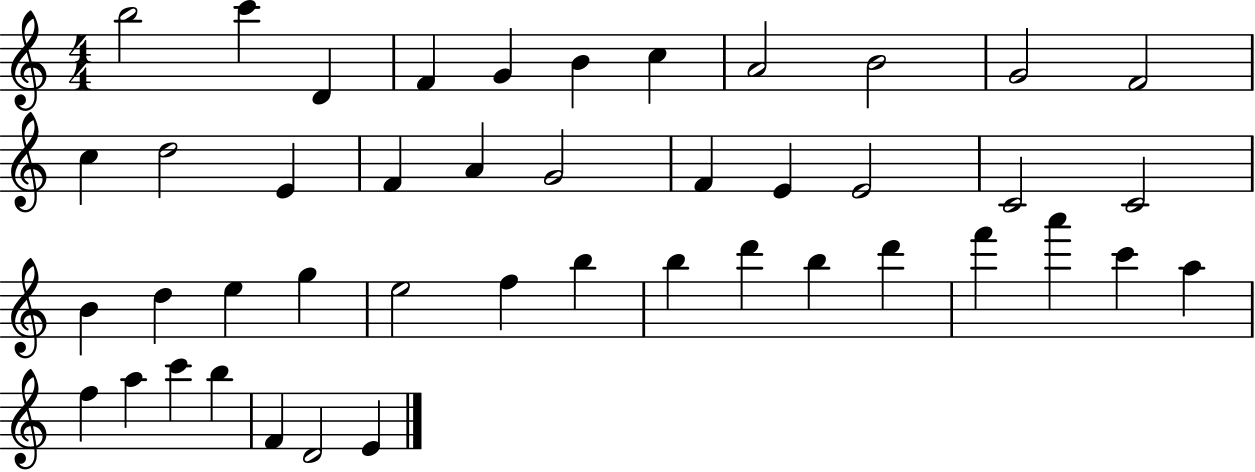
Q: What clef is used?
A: treble